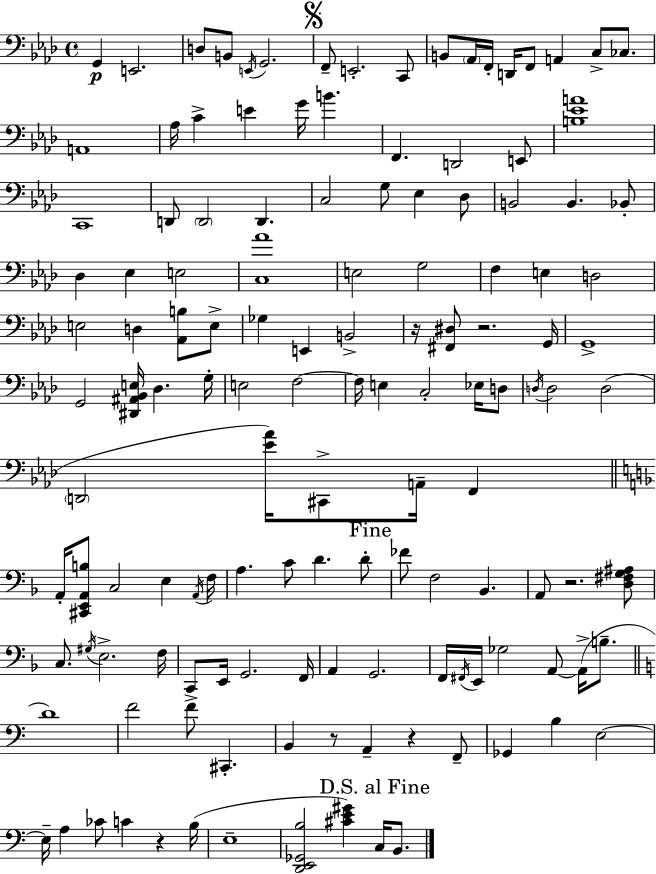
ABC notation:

X:1
T:
M:C
L:1/8
K:Fm clef=bass
!p!G,,2 =E,,6 | =D, =B,, {/=E,,/2} G,,6 !segno!| !tenuto!F,, .=E,,6 C,, | =B,, A,,/2 .F,,/2 =D,,/2 F,, =A,,2 !accent!C, _C,3/2 |
=A,,8 | A,/2 !accent!C2 =E2 G/2 =B3 | F,,3 =D,,4 =E,, | [=B,E=A]8 |
C,,8 | =D,, =D,,4 =D,,3 | C,4 G, E,2 D, | =B,,4 =B,,3 ._B,, |
D,2 E,2 =E,4 | [C,A]8 | =E,4 G,4 | F,2 =E,2 =D,4 |
=E,4 =D,2 [A,,=B,] !accent!=E, | _G,2 =E,,2 !accent!=B,,4 | z/2 [^F,,^D,] z6 G,,/2 | !accent!G,,8 |
G,,4 [^D,,^A,,B,,=E,]/2 _D,3 .G,/2 | =E,4 F,4- | F,/2 =E,2 .C,4 _E,/2 =D, | {/=D,/2} =D,4 (=D,4 |
=D,,4 [EA]/2) !accent!^C,, !tenuto!=A,,/2 F,,2 ||
K:F clef=bass
.A,,/2 [^C,,E,,A,,=B,] =C,4 E,2 {/A,,/2} F,/2 | A,3 C D3 .D "^Fine"| _F =F,4 B,,3 | A,, z6 [D,^F,G,^A,] |
C,3/2 {/^G,/2} !accent!E,6 F,/2 | C,, E,,/2 G,,6 F,,/2 | A,,2 G,,6 | F,,/2 {/^F,,/2} E,,/2 _G,4 A,,- (!accent!A,,/2 !tenuto!=B,3/2 ||
K:Am clef=bass
D8) | F4 !accent!F .^C,,3 | B,,2 z !tenuto!A,,2 z2 !tenuto!F,, | _G,,2 B,2 E,4- |
!tenuto!E,/2 A,2 _C =C2 z2 (B,/2 | !tenuto!E,8 | [D,,E,,_G,,B,]4 [^CE^G]2) =C,/2 B,,3/2 "^D.S. al Fine"|]